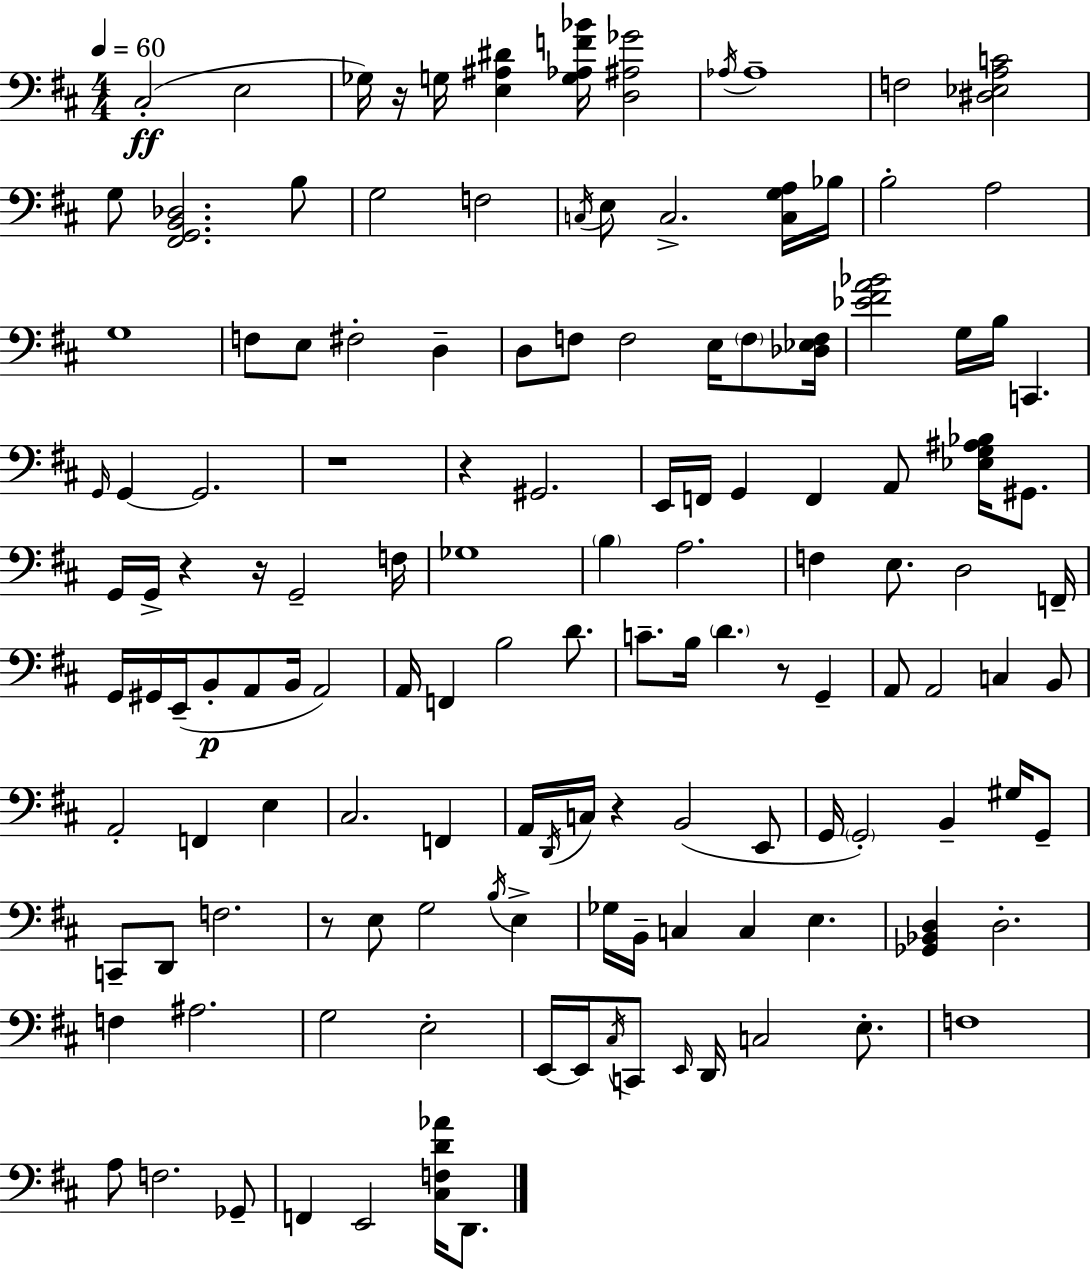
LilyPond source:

{
  \clef bass
  \numericTimeSignature
  \time 4/4
  \key d \major
  \tempo 4 = 60
  cis2-.(\ff e2 | ges16) r16 g16 <e ais dis'>4 <g aes f' bes'>16 <d ais ges'>2 | \acciaccatura { aes16 } aes1-- | f2 <dis ees a c'>2 | \break g8 <fis, g, b, des>2. b8 | g2 f2 | \acciaccatura { c16 } e8 c2.-> <c g a>16 bes16 | b2-. a2 | \break g1 | f8 e8 fis2-. d4-- | d8 f8 f2 e16 \parenthesize f8 <des ees f>16 | <ees' fis' a' bes'>2 g16 b16 c,4. | \break \grace { g,16 } g,4~ g,2. | r1 | r4 gis,2. | e,16 f,16 g,4 f,4 a,8 <ees g ais bes>16 gis,8. | \break g,16 g,16-> r4 r16 g,2-- f16 | ges1 | \parenthesize b4 a2. | f4 e8. d2 f,16-- | \break g,16 gis,16 e,16--( b,8-.\p a,8 b,16 a,2) | a,16 f,4 b2 d'8. | c'8.-- b16 \parenthesize d'4. r8 g,4-- | a,8 a,2 c4 b,8 | \break a,2-. f,4 e4 | cis2. f,4 | a,16 \acciaccatura { d,16 } c16 r4 b,2( e,8 | g,16 \parenthesize g,2-.) b,4-- gis16 g,8-- | \break c,8-- d,8 f2. | r8 e8 g2 \acciaccatura { b16 } e4-> | ges16 b,16-- c4 c4 e4. | <ges, bes, d>4 d2.-. | \break f4 ais2. | g2 e2-. | e,16~ e,16 \acciaccatura { cis16 } c,8 \grace { e,16 } d,16 c2 e8.-. | f1 | \break a8 f2. ges,8-- | f,4 e,2 <cis f d' aes'>16 d,8. | \bar "|."
}